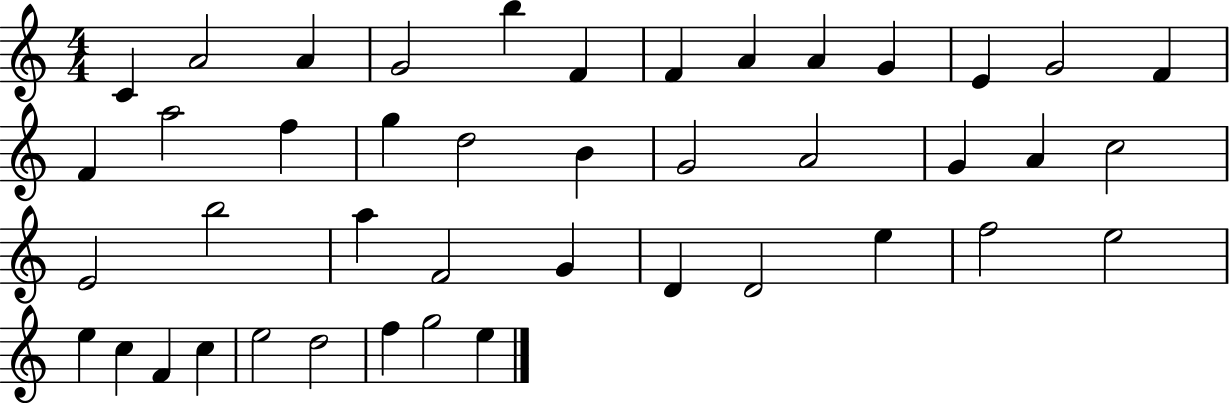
{
  \clef treble
  \numericTimeSignature
  \time 4/4
  \key c \major
  c'4 a'2 a'4 | g'2 b''4 f'4 | f'4 a'4 a'4 g'4 | e'4 g'2 f'4 | \break f'4 a''2 f''4 | g''4 d''2 b'4 | g'2 a'2 | g'4 a'4 c''2 | \break e'2 b''2 | a''4 f'2 g'4 | d'4 d'2 e''4 | f''2 e''2 | \break e''4 c''4 f'4 c''4 | e''2 d''2 | f''4 g''2 e''4 | \bar "|."
}